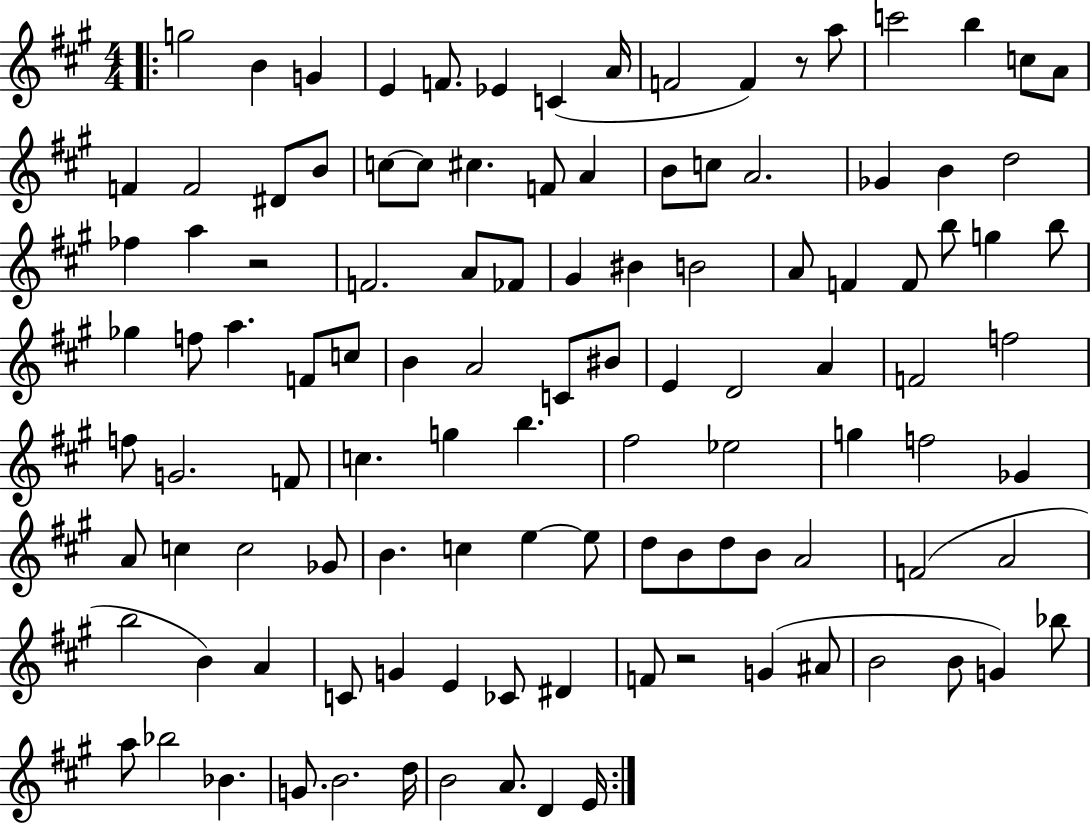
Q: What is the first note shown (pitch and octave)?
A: G5